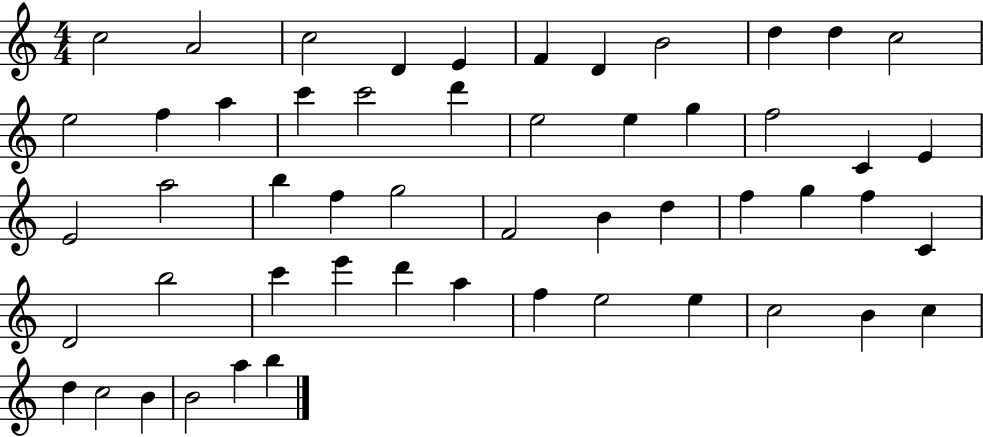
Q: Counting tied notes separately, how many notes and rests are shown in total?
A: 53